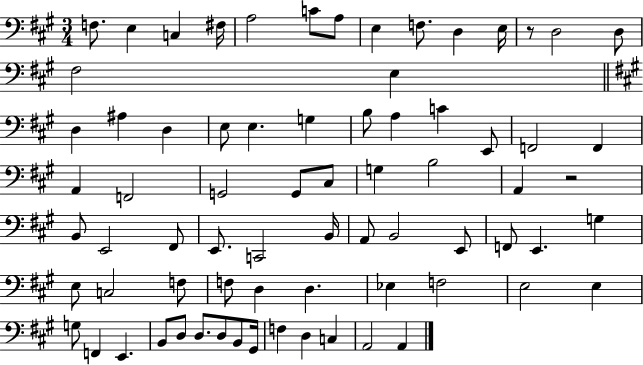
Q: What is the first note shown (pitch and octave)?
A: F3